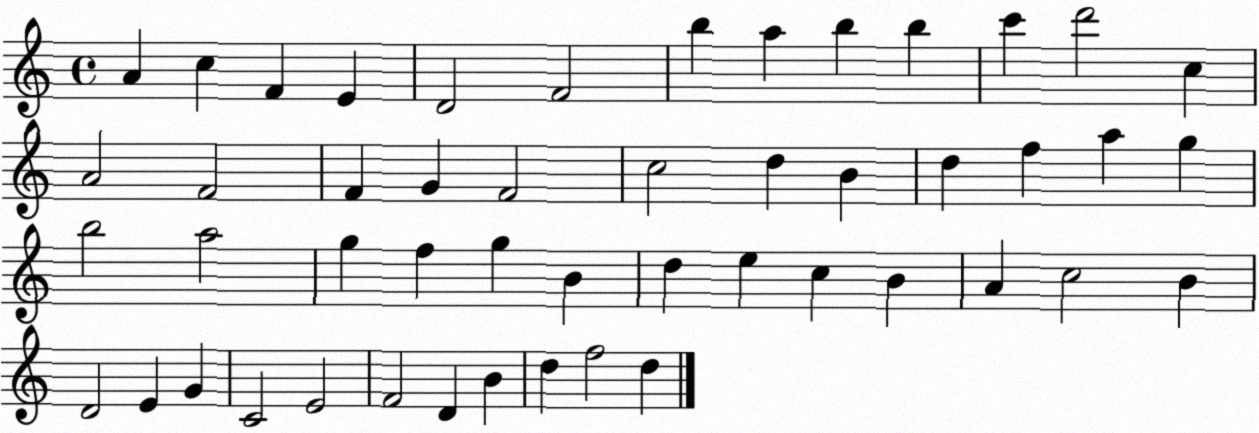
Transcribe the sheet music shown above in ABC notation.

X:1
T:
M:C
L:1/8
K:C
A2 c2 F2 E2 | D4 F4 | b2 a2 b2 b2 | c'2 d'4 c2 |
A4 F4 | F2 G2 F4 | c4 d2 B2 | d2 f2 a2 g2 |
b4 a4 | g2 f2 g2 B2 | d2 e2 c2 B2 | A2 c4 B2 |
D4 E2 G2 | C4 E4 | F4 D2 B2 | d2 f4 d2 |]